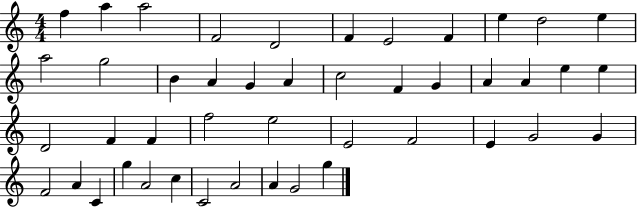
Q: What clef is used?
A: treble